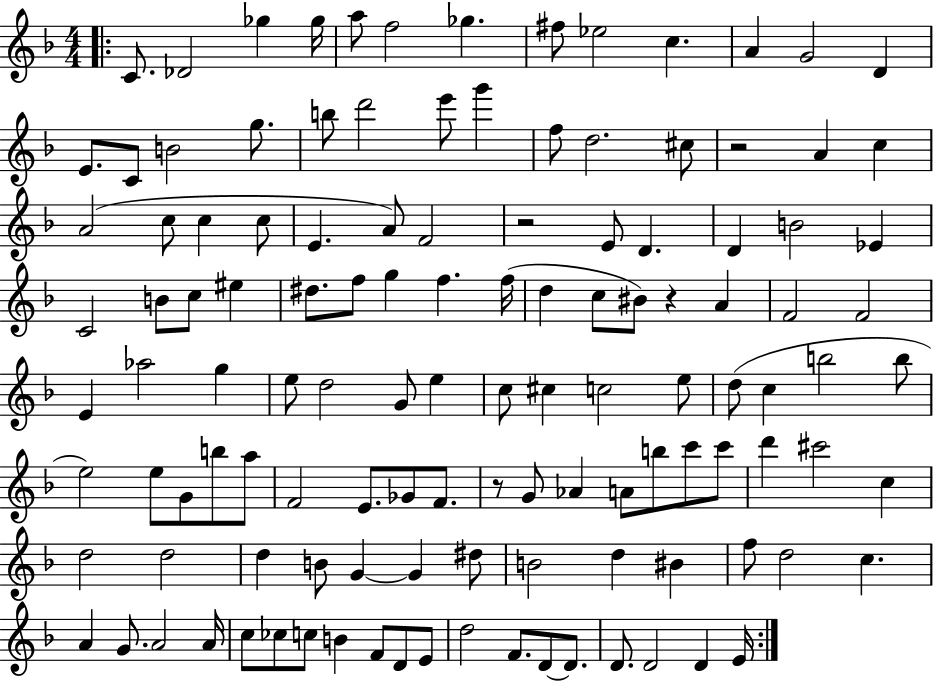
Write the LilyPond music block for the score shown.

{
  \clef treble
  \numericTimeSignature
  \time 4/4
  \key f \major
  \repeat volta 2 { \bar ".|:" c'8. des'2 ges''4 ges''16 | a''8 f''2 ges''4. | fis''8 ees''2 c''4. | a'4 g'2 d'4 | \break e'8. c'8 b'2 g''8. | b''8 d'''2 e'''8 g'''4 | f''8 d''2. cis''8 | r2 a'4 c''4 | \break a'2( c''8 c''4 c''8 | e'4. a'8) f'2 | r2 e'8 d'4. | d'4 b'2 ees'4 | \break c'2 b'8 c''8 eis''4 | dis''8. f''8 g''4 f''4. f''16( | d''4 c''8 bis'8) r4 a'4 | f'2 f'2 | \break e'4 aes''2 g''4 | e''8 d''2 g'8 e''4 | c''8 cis''4 c''2 e''8 | d''8( c''4 b''2 b''8 | \break e''2) e''8 g'8 b''8 a''8 | f'2 e'8. ges'8 f'8. | r8 g'8 aes'4 a'8 b''8 c'''8 c'''8 | d'''4 cis'''2 c''4 | \break d''2 d''2 | d''4 b'8 g'4~ g'4 dis''8 | b'2 d''4 bis'4 | f''8 d''2 c''4. | \break a'4 g'8. a'2 a'16 | c''8 ces''8 c''8 b'4 f'8 d'8 e'8 | d''2 f'8. d'8~ d'8. | d'8. d'2 d'4 e'16 | \break }
}